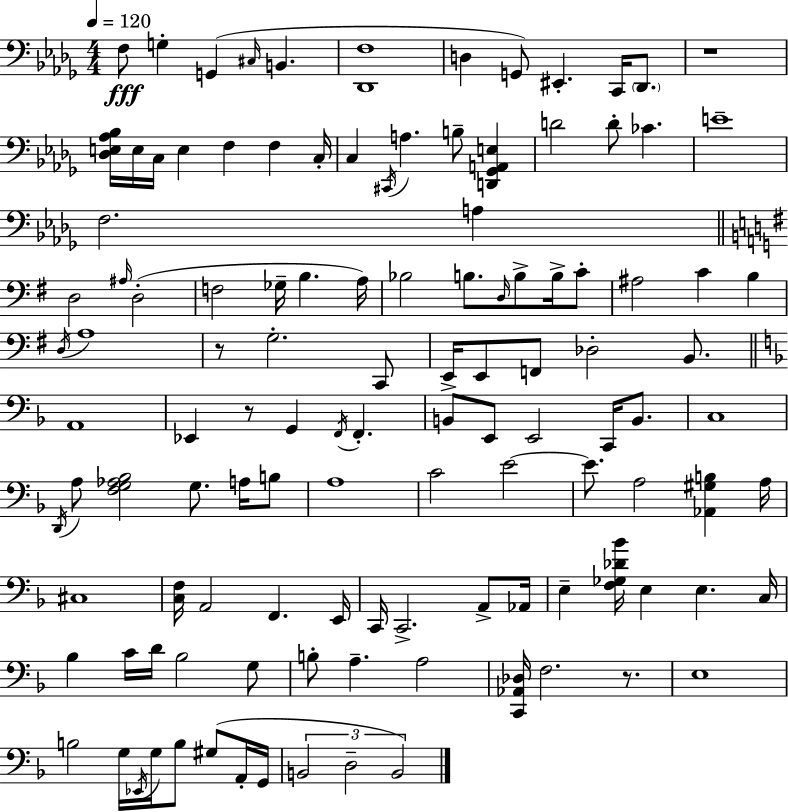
F3/e G3/q G2/q {C#3/s} B2/q. [Db2,F3]/w D3/q G2/e E#2/q. C2/s Db2/e. R/w [Db3,E3,Ab3,Bb3]/s E3/s C3/s E3/q F3/q F3/q C3/s C3/q {C#2/s} A3/q. B3/e [D2,Gb2,A2,E3]/q D4/h D4/e Cb4/q. E4/w F3/h. A3/q D3/h {A#3/s} D3/h F3/h Gb3/s B3/q. A3/s Bb3/h B3/e. {D3/s} B3/e B3/s C4/e A#3/h C4/q B3/q {D3/s} A3/w R/e G3/h. C2/e E2/s E2/e F2/e Db3/h B2/e. A2/w Eb2/q R/e G2/q {F2/s} F2/q. B2/e E2/e E2/h C2/s B2/e. C3/w {D2/s} A3/e [F3,G3,Ab3,Bb3]/h G3/e. A3/s B3/e A3/w C4/h E4/h E4/e. A3/h [Ab2,G#3,B3]/q A3/s C#3/w [C3,F3]/s A2/h F2/q. E2/s C2/s C2/h. A2/e Ab2/s E3/q [F3,Gb3,Db4,Bb4]/s E3/q E3/q. C3/s Bb3/q C4/s D4/s Bb3/h G3/e B3/e A3/q. A3/h [C2,Ab2,Db3]/s F3/h. R/e. E3/w B3/h G3/s {Eb2/s} G3/s B3/e G#3/e A2/s G2/s 3(B2/h D3/h B2/h)